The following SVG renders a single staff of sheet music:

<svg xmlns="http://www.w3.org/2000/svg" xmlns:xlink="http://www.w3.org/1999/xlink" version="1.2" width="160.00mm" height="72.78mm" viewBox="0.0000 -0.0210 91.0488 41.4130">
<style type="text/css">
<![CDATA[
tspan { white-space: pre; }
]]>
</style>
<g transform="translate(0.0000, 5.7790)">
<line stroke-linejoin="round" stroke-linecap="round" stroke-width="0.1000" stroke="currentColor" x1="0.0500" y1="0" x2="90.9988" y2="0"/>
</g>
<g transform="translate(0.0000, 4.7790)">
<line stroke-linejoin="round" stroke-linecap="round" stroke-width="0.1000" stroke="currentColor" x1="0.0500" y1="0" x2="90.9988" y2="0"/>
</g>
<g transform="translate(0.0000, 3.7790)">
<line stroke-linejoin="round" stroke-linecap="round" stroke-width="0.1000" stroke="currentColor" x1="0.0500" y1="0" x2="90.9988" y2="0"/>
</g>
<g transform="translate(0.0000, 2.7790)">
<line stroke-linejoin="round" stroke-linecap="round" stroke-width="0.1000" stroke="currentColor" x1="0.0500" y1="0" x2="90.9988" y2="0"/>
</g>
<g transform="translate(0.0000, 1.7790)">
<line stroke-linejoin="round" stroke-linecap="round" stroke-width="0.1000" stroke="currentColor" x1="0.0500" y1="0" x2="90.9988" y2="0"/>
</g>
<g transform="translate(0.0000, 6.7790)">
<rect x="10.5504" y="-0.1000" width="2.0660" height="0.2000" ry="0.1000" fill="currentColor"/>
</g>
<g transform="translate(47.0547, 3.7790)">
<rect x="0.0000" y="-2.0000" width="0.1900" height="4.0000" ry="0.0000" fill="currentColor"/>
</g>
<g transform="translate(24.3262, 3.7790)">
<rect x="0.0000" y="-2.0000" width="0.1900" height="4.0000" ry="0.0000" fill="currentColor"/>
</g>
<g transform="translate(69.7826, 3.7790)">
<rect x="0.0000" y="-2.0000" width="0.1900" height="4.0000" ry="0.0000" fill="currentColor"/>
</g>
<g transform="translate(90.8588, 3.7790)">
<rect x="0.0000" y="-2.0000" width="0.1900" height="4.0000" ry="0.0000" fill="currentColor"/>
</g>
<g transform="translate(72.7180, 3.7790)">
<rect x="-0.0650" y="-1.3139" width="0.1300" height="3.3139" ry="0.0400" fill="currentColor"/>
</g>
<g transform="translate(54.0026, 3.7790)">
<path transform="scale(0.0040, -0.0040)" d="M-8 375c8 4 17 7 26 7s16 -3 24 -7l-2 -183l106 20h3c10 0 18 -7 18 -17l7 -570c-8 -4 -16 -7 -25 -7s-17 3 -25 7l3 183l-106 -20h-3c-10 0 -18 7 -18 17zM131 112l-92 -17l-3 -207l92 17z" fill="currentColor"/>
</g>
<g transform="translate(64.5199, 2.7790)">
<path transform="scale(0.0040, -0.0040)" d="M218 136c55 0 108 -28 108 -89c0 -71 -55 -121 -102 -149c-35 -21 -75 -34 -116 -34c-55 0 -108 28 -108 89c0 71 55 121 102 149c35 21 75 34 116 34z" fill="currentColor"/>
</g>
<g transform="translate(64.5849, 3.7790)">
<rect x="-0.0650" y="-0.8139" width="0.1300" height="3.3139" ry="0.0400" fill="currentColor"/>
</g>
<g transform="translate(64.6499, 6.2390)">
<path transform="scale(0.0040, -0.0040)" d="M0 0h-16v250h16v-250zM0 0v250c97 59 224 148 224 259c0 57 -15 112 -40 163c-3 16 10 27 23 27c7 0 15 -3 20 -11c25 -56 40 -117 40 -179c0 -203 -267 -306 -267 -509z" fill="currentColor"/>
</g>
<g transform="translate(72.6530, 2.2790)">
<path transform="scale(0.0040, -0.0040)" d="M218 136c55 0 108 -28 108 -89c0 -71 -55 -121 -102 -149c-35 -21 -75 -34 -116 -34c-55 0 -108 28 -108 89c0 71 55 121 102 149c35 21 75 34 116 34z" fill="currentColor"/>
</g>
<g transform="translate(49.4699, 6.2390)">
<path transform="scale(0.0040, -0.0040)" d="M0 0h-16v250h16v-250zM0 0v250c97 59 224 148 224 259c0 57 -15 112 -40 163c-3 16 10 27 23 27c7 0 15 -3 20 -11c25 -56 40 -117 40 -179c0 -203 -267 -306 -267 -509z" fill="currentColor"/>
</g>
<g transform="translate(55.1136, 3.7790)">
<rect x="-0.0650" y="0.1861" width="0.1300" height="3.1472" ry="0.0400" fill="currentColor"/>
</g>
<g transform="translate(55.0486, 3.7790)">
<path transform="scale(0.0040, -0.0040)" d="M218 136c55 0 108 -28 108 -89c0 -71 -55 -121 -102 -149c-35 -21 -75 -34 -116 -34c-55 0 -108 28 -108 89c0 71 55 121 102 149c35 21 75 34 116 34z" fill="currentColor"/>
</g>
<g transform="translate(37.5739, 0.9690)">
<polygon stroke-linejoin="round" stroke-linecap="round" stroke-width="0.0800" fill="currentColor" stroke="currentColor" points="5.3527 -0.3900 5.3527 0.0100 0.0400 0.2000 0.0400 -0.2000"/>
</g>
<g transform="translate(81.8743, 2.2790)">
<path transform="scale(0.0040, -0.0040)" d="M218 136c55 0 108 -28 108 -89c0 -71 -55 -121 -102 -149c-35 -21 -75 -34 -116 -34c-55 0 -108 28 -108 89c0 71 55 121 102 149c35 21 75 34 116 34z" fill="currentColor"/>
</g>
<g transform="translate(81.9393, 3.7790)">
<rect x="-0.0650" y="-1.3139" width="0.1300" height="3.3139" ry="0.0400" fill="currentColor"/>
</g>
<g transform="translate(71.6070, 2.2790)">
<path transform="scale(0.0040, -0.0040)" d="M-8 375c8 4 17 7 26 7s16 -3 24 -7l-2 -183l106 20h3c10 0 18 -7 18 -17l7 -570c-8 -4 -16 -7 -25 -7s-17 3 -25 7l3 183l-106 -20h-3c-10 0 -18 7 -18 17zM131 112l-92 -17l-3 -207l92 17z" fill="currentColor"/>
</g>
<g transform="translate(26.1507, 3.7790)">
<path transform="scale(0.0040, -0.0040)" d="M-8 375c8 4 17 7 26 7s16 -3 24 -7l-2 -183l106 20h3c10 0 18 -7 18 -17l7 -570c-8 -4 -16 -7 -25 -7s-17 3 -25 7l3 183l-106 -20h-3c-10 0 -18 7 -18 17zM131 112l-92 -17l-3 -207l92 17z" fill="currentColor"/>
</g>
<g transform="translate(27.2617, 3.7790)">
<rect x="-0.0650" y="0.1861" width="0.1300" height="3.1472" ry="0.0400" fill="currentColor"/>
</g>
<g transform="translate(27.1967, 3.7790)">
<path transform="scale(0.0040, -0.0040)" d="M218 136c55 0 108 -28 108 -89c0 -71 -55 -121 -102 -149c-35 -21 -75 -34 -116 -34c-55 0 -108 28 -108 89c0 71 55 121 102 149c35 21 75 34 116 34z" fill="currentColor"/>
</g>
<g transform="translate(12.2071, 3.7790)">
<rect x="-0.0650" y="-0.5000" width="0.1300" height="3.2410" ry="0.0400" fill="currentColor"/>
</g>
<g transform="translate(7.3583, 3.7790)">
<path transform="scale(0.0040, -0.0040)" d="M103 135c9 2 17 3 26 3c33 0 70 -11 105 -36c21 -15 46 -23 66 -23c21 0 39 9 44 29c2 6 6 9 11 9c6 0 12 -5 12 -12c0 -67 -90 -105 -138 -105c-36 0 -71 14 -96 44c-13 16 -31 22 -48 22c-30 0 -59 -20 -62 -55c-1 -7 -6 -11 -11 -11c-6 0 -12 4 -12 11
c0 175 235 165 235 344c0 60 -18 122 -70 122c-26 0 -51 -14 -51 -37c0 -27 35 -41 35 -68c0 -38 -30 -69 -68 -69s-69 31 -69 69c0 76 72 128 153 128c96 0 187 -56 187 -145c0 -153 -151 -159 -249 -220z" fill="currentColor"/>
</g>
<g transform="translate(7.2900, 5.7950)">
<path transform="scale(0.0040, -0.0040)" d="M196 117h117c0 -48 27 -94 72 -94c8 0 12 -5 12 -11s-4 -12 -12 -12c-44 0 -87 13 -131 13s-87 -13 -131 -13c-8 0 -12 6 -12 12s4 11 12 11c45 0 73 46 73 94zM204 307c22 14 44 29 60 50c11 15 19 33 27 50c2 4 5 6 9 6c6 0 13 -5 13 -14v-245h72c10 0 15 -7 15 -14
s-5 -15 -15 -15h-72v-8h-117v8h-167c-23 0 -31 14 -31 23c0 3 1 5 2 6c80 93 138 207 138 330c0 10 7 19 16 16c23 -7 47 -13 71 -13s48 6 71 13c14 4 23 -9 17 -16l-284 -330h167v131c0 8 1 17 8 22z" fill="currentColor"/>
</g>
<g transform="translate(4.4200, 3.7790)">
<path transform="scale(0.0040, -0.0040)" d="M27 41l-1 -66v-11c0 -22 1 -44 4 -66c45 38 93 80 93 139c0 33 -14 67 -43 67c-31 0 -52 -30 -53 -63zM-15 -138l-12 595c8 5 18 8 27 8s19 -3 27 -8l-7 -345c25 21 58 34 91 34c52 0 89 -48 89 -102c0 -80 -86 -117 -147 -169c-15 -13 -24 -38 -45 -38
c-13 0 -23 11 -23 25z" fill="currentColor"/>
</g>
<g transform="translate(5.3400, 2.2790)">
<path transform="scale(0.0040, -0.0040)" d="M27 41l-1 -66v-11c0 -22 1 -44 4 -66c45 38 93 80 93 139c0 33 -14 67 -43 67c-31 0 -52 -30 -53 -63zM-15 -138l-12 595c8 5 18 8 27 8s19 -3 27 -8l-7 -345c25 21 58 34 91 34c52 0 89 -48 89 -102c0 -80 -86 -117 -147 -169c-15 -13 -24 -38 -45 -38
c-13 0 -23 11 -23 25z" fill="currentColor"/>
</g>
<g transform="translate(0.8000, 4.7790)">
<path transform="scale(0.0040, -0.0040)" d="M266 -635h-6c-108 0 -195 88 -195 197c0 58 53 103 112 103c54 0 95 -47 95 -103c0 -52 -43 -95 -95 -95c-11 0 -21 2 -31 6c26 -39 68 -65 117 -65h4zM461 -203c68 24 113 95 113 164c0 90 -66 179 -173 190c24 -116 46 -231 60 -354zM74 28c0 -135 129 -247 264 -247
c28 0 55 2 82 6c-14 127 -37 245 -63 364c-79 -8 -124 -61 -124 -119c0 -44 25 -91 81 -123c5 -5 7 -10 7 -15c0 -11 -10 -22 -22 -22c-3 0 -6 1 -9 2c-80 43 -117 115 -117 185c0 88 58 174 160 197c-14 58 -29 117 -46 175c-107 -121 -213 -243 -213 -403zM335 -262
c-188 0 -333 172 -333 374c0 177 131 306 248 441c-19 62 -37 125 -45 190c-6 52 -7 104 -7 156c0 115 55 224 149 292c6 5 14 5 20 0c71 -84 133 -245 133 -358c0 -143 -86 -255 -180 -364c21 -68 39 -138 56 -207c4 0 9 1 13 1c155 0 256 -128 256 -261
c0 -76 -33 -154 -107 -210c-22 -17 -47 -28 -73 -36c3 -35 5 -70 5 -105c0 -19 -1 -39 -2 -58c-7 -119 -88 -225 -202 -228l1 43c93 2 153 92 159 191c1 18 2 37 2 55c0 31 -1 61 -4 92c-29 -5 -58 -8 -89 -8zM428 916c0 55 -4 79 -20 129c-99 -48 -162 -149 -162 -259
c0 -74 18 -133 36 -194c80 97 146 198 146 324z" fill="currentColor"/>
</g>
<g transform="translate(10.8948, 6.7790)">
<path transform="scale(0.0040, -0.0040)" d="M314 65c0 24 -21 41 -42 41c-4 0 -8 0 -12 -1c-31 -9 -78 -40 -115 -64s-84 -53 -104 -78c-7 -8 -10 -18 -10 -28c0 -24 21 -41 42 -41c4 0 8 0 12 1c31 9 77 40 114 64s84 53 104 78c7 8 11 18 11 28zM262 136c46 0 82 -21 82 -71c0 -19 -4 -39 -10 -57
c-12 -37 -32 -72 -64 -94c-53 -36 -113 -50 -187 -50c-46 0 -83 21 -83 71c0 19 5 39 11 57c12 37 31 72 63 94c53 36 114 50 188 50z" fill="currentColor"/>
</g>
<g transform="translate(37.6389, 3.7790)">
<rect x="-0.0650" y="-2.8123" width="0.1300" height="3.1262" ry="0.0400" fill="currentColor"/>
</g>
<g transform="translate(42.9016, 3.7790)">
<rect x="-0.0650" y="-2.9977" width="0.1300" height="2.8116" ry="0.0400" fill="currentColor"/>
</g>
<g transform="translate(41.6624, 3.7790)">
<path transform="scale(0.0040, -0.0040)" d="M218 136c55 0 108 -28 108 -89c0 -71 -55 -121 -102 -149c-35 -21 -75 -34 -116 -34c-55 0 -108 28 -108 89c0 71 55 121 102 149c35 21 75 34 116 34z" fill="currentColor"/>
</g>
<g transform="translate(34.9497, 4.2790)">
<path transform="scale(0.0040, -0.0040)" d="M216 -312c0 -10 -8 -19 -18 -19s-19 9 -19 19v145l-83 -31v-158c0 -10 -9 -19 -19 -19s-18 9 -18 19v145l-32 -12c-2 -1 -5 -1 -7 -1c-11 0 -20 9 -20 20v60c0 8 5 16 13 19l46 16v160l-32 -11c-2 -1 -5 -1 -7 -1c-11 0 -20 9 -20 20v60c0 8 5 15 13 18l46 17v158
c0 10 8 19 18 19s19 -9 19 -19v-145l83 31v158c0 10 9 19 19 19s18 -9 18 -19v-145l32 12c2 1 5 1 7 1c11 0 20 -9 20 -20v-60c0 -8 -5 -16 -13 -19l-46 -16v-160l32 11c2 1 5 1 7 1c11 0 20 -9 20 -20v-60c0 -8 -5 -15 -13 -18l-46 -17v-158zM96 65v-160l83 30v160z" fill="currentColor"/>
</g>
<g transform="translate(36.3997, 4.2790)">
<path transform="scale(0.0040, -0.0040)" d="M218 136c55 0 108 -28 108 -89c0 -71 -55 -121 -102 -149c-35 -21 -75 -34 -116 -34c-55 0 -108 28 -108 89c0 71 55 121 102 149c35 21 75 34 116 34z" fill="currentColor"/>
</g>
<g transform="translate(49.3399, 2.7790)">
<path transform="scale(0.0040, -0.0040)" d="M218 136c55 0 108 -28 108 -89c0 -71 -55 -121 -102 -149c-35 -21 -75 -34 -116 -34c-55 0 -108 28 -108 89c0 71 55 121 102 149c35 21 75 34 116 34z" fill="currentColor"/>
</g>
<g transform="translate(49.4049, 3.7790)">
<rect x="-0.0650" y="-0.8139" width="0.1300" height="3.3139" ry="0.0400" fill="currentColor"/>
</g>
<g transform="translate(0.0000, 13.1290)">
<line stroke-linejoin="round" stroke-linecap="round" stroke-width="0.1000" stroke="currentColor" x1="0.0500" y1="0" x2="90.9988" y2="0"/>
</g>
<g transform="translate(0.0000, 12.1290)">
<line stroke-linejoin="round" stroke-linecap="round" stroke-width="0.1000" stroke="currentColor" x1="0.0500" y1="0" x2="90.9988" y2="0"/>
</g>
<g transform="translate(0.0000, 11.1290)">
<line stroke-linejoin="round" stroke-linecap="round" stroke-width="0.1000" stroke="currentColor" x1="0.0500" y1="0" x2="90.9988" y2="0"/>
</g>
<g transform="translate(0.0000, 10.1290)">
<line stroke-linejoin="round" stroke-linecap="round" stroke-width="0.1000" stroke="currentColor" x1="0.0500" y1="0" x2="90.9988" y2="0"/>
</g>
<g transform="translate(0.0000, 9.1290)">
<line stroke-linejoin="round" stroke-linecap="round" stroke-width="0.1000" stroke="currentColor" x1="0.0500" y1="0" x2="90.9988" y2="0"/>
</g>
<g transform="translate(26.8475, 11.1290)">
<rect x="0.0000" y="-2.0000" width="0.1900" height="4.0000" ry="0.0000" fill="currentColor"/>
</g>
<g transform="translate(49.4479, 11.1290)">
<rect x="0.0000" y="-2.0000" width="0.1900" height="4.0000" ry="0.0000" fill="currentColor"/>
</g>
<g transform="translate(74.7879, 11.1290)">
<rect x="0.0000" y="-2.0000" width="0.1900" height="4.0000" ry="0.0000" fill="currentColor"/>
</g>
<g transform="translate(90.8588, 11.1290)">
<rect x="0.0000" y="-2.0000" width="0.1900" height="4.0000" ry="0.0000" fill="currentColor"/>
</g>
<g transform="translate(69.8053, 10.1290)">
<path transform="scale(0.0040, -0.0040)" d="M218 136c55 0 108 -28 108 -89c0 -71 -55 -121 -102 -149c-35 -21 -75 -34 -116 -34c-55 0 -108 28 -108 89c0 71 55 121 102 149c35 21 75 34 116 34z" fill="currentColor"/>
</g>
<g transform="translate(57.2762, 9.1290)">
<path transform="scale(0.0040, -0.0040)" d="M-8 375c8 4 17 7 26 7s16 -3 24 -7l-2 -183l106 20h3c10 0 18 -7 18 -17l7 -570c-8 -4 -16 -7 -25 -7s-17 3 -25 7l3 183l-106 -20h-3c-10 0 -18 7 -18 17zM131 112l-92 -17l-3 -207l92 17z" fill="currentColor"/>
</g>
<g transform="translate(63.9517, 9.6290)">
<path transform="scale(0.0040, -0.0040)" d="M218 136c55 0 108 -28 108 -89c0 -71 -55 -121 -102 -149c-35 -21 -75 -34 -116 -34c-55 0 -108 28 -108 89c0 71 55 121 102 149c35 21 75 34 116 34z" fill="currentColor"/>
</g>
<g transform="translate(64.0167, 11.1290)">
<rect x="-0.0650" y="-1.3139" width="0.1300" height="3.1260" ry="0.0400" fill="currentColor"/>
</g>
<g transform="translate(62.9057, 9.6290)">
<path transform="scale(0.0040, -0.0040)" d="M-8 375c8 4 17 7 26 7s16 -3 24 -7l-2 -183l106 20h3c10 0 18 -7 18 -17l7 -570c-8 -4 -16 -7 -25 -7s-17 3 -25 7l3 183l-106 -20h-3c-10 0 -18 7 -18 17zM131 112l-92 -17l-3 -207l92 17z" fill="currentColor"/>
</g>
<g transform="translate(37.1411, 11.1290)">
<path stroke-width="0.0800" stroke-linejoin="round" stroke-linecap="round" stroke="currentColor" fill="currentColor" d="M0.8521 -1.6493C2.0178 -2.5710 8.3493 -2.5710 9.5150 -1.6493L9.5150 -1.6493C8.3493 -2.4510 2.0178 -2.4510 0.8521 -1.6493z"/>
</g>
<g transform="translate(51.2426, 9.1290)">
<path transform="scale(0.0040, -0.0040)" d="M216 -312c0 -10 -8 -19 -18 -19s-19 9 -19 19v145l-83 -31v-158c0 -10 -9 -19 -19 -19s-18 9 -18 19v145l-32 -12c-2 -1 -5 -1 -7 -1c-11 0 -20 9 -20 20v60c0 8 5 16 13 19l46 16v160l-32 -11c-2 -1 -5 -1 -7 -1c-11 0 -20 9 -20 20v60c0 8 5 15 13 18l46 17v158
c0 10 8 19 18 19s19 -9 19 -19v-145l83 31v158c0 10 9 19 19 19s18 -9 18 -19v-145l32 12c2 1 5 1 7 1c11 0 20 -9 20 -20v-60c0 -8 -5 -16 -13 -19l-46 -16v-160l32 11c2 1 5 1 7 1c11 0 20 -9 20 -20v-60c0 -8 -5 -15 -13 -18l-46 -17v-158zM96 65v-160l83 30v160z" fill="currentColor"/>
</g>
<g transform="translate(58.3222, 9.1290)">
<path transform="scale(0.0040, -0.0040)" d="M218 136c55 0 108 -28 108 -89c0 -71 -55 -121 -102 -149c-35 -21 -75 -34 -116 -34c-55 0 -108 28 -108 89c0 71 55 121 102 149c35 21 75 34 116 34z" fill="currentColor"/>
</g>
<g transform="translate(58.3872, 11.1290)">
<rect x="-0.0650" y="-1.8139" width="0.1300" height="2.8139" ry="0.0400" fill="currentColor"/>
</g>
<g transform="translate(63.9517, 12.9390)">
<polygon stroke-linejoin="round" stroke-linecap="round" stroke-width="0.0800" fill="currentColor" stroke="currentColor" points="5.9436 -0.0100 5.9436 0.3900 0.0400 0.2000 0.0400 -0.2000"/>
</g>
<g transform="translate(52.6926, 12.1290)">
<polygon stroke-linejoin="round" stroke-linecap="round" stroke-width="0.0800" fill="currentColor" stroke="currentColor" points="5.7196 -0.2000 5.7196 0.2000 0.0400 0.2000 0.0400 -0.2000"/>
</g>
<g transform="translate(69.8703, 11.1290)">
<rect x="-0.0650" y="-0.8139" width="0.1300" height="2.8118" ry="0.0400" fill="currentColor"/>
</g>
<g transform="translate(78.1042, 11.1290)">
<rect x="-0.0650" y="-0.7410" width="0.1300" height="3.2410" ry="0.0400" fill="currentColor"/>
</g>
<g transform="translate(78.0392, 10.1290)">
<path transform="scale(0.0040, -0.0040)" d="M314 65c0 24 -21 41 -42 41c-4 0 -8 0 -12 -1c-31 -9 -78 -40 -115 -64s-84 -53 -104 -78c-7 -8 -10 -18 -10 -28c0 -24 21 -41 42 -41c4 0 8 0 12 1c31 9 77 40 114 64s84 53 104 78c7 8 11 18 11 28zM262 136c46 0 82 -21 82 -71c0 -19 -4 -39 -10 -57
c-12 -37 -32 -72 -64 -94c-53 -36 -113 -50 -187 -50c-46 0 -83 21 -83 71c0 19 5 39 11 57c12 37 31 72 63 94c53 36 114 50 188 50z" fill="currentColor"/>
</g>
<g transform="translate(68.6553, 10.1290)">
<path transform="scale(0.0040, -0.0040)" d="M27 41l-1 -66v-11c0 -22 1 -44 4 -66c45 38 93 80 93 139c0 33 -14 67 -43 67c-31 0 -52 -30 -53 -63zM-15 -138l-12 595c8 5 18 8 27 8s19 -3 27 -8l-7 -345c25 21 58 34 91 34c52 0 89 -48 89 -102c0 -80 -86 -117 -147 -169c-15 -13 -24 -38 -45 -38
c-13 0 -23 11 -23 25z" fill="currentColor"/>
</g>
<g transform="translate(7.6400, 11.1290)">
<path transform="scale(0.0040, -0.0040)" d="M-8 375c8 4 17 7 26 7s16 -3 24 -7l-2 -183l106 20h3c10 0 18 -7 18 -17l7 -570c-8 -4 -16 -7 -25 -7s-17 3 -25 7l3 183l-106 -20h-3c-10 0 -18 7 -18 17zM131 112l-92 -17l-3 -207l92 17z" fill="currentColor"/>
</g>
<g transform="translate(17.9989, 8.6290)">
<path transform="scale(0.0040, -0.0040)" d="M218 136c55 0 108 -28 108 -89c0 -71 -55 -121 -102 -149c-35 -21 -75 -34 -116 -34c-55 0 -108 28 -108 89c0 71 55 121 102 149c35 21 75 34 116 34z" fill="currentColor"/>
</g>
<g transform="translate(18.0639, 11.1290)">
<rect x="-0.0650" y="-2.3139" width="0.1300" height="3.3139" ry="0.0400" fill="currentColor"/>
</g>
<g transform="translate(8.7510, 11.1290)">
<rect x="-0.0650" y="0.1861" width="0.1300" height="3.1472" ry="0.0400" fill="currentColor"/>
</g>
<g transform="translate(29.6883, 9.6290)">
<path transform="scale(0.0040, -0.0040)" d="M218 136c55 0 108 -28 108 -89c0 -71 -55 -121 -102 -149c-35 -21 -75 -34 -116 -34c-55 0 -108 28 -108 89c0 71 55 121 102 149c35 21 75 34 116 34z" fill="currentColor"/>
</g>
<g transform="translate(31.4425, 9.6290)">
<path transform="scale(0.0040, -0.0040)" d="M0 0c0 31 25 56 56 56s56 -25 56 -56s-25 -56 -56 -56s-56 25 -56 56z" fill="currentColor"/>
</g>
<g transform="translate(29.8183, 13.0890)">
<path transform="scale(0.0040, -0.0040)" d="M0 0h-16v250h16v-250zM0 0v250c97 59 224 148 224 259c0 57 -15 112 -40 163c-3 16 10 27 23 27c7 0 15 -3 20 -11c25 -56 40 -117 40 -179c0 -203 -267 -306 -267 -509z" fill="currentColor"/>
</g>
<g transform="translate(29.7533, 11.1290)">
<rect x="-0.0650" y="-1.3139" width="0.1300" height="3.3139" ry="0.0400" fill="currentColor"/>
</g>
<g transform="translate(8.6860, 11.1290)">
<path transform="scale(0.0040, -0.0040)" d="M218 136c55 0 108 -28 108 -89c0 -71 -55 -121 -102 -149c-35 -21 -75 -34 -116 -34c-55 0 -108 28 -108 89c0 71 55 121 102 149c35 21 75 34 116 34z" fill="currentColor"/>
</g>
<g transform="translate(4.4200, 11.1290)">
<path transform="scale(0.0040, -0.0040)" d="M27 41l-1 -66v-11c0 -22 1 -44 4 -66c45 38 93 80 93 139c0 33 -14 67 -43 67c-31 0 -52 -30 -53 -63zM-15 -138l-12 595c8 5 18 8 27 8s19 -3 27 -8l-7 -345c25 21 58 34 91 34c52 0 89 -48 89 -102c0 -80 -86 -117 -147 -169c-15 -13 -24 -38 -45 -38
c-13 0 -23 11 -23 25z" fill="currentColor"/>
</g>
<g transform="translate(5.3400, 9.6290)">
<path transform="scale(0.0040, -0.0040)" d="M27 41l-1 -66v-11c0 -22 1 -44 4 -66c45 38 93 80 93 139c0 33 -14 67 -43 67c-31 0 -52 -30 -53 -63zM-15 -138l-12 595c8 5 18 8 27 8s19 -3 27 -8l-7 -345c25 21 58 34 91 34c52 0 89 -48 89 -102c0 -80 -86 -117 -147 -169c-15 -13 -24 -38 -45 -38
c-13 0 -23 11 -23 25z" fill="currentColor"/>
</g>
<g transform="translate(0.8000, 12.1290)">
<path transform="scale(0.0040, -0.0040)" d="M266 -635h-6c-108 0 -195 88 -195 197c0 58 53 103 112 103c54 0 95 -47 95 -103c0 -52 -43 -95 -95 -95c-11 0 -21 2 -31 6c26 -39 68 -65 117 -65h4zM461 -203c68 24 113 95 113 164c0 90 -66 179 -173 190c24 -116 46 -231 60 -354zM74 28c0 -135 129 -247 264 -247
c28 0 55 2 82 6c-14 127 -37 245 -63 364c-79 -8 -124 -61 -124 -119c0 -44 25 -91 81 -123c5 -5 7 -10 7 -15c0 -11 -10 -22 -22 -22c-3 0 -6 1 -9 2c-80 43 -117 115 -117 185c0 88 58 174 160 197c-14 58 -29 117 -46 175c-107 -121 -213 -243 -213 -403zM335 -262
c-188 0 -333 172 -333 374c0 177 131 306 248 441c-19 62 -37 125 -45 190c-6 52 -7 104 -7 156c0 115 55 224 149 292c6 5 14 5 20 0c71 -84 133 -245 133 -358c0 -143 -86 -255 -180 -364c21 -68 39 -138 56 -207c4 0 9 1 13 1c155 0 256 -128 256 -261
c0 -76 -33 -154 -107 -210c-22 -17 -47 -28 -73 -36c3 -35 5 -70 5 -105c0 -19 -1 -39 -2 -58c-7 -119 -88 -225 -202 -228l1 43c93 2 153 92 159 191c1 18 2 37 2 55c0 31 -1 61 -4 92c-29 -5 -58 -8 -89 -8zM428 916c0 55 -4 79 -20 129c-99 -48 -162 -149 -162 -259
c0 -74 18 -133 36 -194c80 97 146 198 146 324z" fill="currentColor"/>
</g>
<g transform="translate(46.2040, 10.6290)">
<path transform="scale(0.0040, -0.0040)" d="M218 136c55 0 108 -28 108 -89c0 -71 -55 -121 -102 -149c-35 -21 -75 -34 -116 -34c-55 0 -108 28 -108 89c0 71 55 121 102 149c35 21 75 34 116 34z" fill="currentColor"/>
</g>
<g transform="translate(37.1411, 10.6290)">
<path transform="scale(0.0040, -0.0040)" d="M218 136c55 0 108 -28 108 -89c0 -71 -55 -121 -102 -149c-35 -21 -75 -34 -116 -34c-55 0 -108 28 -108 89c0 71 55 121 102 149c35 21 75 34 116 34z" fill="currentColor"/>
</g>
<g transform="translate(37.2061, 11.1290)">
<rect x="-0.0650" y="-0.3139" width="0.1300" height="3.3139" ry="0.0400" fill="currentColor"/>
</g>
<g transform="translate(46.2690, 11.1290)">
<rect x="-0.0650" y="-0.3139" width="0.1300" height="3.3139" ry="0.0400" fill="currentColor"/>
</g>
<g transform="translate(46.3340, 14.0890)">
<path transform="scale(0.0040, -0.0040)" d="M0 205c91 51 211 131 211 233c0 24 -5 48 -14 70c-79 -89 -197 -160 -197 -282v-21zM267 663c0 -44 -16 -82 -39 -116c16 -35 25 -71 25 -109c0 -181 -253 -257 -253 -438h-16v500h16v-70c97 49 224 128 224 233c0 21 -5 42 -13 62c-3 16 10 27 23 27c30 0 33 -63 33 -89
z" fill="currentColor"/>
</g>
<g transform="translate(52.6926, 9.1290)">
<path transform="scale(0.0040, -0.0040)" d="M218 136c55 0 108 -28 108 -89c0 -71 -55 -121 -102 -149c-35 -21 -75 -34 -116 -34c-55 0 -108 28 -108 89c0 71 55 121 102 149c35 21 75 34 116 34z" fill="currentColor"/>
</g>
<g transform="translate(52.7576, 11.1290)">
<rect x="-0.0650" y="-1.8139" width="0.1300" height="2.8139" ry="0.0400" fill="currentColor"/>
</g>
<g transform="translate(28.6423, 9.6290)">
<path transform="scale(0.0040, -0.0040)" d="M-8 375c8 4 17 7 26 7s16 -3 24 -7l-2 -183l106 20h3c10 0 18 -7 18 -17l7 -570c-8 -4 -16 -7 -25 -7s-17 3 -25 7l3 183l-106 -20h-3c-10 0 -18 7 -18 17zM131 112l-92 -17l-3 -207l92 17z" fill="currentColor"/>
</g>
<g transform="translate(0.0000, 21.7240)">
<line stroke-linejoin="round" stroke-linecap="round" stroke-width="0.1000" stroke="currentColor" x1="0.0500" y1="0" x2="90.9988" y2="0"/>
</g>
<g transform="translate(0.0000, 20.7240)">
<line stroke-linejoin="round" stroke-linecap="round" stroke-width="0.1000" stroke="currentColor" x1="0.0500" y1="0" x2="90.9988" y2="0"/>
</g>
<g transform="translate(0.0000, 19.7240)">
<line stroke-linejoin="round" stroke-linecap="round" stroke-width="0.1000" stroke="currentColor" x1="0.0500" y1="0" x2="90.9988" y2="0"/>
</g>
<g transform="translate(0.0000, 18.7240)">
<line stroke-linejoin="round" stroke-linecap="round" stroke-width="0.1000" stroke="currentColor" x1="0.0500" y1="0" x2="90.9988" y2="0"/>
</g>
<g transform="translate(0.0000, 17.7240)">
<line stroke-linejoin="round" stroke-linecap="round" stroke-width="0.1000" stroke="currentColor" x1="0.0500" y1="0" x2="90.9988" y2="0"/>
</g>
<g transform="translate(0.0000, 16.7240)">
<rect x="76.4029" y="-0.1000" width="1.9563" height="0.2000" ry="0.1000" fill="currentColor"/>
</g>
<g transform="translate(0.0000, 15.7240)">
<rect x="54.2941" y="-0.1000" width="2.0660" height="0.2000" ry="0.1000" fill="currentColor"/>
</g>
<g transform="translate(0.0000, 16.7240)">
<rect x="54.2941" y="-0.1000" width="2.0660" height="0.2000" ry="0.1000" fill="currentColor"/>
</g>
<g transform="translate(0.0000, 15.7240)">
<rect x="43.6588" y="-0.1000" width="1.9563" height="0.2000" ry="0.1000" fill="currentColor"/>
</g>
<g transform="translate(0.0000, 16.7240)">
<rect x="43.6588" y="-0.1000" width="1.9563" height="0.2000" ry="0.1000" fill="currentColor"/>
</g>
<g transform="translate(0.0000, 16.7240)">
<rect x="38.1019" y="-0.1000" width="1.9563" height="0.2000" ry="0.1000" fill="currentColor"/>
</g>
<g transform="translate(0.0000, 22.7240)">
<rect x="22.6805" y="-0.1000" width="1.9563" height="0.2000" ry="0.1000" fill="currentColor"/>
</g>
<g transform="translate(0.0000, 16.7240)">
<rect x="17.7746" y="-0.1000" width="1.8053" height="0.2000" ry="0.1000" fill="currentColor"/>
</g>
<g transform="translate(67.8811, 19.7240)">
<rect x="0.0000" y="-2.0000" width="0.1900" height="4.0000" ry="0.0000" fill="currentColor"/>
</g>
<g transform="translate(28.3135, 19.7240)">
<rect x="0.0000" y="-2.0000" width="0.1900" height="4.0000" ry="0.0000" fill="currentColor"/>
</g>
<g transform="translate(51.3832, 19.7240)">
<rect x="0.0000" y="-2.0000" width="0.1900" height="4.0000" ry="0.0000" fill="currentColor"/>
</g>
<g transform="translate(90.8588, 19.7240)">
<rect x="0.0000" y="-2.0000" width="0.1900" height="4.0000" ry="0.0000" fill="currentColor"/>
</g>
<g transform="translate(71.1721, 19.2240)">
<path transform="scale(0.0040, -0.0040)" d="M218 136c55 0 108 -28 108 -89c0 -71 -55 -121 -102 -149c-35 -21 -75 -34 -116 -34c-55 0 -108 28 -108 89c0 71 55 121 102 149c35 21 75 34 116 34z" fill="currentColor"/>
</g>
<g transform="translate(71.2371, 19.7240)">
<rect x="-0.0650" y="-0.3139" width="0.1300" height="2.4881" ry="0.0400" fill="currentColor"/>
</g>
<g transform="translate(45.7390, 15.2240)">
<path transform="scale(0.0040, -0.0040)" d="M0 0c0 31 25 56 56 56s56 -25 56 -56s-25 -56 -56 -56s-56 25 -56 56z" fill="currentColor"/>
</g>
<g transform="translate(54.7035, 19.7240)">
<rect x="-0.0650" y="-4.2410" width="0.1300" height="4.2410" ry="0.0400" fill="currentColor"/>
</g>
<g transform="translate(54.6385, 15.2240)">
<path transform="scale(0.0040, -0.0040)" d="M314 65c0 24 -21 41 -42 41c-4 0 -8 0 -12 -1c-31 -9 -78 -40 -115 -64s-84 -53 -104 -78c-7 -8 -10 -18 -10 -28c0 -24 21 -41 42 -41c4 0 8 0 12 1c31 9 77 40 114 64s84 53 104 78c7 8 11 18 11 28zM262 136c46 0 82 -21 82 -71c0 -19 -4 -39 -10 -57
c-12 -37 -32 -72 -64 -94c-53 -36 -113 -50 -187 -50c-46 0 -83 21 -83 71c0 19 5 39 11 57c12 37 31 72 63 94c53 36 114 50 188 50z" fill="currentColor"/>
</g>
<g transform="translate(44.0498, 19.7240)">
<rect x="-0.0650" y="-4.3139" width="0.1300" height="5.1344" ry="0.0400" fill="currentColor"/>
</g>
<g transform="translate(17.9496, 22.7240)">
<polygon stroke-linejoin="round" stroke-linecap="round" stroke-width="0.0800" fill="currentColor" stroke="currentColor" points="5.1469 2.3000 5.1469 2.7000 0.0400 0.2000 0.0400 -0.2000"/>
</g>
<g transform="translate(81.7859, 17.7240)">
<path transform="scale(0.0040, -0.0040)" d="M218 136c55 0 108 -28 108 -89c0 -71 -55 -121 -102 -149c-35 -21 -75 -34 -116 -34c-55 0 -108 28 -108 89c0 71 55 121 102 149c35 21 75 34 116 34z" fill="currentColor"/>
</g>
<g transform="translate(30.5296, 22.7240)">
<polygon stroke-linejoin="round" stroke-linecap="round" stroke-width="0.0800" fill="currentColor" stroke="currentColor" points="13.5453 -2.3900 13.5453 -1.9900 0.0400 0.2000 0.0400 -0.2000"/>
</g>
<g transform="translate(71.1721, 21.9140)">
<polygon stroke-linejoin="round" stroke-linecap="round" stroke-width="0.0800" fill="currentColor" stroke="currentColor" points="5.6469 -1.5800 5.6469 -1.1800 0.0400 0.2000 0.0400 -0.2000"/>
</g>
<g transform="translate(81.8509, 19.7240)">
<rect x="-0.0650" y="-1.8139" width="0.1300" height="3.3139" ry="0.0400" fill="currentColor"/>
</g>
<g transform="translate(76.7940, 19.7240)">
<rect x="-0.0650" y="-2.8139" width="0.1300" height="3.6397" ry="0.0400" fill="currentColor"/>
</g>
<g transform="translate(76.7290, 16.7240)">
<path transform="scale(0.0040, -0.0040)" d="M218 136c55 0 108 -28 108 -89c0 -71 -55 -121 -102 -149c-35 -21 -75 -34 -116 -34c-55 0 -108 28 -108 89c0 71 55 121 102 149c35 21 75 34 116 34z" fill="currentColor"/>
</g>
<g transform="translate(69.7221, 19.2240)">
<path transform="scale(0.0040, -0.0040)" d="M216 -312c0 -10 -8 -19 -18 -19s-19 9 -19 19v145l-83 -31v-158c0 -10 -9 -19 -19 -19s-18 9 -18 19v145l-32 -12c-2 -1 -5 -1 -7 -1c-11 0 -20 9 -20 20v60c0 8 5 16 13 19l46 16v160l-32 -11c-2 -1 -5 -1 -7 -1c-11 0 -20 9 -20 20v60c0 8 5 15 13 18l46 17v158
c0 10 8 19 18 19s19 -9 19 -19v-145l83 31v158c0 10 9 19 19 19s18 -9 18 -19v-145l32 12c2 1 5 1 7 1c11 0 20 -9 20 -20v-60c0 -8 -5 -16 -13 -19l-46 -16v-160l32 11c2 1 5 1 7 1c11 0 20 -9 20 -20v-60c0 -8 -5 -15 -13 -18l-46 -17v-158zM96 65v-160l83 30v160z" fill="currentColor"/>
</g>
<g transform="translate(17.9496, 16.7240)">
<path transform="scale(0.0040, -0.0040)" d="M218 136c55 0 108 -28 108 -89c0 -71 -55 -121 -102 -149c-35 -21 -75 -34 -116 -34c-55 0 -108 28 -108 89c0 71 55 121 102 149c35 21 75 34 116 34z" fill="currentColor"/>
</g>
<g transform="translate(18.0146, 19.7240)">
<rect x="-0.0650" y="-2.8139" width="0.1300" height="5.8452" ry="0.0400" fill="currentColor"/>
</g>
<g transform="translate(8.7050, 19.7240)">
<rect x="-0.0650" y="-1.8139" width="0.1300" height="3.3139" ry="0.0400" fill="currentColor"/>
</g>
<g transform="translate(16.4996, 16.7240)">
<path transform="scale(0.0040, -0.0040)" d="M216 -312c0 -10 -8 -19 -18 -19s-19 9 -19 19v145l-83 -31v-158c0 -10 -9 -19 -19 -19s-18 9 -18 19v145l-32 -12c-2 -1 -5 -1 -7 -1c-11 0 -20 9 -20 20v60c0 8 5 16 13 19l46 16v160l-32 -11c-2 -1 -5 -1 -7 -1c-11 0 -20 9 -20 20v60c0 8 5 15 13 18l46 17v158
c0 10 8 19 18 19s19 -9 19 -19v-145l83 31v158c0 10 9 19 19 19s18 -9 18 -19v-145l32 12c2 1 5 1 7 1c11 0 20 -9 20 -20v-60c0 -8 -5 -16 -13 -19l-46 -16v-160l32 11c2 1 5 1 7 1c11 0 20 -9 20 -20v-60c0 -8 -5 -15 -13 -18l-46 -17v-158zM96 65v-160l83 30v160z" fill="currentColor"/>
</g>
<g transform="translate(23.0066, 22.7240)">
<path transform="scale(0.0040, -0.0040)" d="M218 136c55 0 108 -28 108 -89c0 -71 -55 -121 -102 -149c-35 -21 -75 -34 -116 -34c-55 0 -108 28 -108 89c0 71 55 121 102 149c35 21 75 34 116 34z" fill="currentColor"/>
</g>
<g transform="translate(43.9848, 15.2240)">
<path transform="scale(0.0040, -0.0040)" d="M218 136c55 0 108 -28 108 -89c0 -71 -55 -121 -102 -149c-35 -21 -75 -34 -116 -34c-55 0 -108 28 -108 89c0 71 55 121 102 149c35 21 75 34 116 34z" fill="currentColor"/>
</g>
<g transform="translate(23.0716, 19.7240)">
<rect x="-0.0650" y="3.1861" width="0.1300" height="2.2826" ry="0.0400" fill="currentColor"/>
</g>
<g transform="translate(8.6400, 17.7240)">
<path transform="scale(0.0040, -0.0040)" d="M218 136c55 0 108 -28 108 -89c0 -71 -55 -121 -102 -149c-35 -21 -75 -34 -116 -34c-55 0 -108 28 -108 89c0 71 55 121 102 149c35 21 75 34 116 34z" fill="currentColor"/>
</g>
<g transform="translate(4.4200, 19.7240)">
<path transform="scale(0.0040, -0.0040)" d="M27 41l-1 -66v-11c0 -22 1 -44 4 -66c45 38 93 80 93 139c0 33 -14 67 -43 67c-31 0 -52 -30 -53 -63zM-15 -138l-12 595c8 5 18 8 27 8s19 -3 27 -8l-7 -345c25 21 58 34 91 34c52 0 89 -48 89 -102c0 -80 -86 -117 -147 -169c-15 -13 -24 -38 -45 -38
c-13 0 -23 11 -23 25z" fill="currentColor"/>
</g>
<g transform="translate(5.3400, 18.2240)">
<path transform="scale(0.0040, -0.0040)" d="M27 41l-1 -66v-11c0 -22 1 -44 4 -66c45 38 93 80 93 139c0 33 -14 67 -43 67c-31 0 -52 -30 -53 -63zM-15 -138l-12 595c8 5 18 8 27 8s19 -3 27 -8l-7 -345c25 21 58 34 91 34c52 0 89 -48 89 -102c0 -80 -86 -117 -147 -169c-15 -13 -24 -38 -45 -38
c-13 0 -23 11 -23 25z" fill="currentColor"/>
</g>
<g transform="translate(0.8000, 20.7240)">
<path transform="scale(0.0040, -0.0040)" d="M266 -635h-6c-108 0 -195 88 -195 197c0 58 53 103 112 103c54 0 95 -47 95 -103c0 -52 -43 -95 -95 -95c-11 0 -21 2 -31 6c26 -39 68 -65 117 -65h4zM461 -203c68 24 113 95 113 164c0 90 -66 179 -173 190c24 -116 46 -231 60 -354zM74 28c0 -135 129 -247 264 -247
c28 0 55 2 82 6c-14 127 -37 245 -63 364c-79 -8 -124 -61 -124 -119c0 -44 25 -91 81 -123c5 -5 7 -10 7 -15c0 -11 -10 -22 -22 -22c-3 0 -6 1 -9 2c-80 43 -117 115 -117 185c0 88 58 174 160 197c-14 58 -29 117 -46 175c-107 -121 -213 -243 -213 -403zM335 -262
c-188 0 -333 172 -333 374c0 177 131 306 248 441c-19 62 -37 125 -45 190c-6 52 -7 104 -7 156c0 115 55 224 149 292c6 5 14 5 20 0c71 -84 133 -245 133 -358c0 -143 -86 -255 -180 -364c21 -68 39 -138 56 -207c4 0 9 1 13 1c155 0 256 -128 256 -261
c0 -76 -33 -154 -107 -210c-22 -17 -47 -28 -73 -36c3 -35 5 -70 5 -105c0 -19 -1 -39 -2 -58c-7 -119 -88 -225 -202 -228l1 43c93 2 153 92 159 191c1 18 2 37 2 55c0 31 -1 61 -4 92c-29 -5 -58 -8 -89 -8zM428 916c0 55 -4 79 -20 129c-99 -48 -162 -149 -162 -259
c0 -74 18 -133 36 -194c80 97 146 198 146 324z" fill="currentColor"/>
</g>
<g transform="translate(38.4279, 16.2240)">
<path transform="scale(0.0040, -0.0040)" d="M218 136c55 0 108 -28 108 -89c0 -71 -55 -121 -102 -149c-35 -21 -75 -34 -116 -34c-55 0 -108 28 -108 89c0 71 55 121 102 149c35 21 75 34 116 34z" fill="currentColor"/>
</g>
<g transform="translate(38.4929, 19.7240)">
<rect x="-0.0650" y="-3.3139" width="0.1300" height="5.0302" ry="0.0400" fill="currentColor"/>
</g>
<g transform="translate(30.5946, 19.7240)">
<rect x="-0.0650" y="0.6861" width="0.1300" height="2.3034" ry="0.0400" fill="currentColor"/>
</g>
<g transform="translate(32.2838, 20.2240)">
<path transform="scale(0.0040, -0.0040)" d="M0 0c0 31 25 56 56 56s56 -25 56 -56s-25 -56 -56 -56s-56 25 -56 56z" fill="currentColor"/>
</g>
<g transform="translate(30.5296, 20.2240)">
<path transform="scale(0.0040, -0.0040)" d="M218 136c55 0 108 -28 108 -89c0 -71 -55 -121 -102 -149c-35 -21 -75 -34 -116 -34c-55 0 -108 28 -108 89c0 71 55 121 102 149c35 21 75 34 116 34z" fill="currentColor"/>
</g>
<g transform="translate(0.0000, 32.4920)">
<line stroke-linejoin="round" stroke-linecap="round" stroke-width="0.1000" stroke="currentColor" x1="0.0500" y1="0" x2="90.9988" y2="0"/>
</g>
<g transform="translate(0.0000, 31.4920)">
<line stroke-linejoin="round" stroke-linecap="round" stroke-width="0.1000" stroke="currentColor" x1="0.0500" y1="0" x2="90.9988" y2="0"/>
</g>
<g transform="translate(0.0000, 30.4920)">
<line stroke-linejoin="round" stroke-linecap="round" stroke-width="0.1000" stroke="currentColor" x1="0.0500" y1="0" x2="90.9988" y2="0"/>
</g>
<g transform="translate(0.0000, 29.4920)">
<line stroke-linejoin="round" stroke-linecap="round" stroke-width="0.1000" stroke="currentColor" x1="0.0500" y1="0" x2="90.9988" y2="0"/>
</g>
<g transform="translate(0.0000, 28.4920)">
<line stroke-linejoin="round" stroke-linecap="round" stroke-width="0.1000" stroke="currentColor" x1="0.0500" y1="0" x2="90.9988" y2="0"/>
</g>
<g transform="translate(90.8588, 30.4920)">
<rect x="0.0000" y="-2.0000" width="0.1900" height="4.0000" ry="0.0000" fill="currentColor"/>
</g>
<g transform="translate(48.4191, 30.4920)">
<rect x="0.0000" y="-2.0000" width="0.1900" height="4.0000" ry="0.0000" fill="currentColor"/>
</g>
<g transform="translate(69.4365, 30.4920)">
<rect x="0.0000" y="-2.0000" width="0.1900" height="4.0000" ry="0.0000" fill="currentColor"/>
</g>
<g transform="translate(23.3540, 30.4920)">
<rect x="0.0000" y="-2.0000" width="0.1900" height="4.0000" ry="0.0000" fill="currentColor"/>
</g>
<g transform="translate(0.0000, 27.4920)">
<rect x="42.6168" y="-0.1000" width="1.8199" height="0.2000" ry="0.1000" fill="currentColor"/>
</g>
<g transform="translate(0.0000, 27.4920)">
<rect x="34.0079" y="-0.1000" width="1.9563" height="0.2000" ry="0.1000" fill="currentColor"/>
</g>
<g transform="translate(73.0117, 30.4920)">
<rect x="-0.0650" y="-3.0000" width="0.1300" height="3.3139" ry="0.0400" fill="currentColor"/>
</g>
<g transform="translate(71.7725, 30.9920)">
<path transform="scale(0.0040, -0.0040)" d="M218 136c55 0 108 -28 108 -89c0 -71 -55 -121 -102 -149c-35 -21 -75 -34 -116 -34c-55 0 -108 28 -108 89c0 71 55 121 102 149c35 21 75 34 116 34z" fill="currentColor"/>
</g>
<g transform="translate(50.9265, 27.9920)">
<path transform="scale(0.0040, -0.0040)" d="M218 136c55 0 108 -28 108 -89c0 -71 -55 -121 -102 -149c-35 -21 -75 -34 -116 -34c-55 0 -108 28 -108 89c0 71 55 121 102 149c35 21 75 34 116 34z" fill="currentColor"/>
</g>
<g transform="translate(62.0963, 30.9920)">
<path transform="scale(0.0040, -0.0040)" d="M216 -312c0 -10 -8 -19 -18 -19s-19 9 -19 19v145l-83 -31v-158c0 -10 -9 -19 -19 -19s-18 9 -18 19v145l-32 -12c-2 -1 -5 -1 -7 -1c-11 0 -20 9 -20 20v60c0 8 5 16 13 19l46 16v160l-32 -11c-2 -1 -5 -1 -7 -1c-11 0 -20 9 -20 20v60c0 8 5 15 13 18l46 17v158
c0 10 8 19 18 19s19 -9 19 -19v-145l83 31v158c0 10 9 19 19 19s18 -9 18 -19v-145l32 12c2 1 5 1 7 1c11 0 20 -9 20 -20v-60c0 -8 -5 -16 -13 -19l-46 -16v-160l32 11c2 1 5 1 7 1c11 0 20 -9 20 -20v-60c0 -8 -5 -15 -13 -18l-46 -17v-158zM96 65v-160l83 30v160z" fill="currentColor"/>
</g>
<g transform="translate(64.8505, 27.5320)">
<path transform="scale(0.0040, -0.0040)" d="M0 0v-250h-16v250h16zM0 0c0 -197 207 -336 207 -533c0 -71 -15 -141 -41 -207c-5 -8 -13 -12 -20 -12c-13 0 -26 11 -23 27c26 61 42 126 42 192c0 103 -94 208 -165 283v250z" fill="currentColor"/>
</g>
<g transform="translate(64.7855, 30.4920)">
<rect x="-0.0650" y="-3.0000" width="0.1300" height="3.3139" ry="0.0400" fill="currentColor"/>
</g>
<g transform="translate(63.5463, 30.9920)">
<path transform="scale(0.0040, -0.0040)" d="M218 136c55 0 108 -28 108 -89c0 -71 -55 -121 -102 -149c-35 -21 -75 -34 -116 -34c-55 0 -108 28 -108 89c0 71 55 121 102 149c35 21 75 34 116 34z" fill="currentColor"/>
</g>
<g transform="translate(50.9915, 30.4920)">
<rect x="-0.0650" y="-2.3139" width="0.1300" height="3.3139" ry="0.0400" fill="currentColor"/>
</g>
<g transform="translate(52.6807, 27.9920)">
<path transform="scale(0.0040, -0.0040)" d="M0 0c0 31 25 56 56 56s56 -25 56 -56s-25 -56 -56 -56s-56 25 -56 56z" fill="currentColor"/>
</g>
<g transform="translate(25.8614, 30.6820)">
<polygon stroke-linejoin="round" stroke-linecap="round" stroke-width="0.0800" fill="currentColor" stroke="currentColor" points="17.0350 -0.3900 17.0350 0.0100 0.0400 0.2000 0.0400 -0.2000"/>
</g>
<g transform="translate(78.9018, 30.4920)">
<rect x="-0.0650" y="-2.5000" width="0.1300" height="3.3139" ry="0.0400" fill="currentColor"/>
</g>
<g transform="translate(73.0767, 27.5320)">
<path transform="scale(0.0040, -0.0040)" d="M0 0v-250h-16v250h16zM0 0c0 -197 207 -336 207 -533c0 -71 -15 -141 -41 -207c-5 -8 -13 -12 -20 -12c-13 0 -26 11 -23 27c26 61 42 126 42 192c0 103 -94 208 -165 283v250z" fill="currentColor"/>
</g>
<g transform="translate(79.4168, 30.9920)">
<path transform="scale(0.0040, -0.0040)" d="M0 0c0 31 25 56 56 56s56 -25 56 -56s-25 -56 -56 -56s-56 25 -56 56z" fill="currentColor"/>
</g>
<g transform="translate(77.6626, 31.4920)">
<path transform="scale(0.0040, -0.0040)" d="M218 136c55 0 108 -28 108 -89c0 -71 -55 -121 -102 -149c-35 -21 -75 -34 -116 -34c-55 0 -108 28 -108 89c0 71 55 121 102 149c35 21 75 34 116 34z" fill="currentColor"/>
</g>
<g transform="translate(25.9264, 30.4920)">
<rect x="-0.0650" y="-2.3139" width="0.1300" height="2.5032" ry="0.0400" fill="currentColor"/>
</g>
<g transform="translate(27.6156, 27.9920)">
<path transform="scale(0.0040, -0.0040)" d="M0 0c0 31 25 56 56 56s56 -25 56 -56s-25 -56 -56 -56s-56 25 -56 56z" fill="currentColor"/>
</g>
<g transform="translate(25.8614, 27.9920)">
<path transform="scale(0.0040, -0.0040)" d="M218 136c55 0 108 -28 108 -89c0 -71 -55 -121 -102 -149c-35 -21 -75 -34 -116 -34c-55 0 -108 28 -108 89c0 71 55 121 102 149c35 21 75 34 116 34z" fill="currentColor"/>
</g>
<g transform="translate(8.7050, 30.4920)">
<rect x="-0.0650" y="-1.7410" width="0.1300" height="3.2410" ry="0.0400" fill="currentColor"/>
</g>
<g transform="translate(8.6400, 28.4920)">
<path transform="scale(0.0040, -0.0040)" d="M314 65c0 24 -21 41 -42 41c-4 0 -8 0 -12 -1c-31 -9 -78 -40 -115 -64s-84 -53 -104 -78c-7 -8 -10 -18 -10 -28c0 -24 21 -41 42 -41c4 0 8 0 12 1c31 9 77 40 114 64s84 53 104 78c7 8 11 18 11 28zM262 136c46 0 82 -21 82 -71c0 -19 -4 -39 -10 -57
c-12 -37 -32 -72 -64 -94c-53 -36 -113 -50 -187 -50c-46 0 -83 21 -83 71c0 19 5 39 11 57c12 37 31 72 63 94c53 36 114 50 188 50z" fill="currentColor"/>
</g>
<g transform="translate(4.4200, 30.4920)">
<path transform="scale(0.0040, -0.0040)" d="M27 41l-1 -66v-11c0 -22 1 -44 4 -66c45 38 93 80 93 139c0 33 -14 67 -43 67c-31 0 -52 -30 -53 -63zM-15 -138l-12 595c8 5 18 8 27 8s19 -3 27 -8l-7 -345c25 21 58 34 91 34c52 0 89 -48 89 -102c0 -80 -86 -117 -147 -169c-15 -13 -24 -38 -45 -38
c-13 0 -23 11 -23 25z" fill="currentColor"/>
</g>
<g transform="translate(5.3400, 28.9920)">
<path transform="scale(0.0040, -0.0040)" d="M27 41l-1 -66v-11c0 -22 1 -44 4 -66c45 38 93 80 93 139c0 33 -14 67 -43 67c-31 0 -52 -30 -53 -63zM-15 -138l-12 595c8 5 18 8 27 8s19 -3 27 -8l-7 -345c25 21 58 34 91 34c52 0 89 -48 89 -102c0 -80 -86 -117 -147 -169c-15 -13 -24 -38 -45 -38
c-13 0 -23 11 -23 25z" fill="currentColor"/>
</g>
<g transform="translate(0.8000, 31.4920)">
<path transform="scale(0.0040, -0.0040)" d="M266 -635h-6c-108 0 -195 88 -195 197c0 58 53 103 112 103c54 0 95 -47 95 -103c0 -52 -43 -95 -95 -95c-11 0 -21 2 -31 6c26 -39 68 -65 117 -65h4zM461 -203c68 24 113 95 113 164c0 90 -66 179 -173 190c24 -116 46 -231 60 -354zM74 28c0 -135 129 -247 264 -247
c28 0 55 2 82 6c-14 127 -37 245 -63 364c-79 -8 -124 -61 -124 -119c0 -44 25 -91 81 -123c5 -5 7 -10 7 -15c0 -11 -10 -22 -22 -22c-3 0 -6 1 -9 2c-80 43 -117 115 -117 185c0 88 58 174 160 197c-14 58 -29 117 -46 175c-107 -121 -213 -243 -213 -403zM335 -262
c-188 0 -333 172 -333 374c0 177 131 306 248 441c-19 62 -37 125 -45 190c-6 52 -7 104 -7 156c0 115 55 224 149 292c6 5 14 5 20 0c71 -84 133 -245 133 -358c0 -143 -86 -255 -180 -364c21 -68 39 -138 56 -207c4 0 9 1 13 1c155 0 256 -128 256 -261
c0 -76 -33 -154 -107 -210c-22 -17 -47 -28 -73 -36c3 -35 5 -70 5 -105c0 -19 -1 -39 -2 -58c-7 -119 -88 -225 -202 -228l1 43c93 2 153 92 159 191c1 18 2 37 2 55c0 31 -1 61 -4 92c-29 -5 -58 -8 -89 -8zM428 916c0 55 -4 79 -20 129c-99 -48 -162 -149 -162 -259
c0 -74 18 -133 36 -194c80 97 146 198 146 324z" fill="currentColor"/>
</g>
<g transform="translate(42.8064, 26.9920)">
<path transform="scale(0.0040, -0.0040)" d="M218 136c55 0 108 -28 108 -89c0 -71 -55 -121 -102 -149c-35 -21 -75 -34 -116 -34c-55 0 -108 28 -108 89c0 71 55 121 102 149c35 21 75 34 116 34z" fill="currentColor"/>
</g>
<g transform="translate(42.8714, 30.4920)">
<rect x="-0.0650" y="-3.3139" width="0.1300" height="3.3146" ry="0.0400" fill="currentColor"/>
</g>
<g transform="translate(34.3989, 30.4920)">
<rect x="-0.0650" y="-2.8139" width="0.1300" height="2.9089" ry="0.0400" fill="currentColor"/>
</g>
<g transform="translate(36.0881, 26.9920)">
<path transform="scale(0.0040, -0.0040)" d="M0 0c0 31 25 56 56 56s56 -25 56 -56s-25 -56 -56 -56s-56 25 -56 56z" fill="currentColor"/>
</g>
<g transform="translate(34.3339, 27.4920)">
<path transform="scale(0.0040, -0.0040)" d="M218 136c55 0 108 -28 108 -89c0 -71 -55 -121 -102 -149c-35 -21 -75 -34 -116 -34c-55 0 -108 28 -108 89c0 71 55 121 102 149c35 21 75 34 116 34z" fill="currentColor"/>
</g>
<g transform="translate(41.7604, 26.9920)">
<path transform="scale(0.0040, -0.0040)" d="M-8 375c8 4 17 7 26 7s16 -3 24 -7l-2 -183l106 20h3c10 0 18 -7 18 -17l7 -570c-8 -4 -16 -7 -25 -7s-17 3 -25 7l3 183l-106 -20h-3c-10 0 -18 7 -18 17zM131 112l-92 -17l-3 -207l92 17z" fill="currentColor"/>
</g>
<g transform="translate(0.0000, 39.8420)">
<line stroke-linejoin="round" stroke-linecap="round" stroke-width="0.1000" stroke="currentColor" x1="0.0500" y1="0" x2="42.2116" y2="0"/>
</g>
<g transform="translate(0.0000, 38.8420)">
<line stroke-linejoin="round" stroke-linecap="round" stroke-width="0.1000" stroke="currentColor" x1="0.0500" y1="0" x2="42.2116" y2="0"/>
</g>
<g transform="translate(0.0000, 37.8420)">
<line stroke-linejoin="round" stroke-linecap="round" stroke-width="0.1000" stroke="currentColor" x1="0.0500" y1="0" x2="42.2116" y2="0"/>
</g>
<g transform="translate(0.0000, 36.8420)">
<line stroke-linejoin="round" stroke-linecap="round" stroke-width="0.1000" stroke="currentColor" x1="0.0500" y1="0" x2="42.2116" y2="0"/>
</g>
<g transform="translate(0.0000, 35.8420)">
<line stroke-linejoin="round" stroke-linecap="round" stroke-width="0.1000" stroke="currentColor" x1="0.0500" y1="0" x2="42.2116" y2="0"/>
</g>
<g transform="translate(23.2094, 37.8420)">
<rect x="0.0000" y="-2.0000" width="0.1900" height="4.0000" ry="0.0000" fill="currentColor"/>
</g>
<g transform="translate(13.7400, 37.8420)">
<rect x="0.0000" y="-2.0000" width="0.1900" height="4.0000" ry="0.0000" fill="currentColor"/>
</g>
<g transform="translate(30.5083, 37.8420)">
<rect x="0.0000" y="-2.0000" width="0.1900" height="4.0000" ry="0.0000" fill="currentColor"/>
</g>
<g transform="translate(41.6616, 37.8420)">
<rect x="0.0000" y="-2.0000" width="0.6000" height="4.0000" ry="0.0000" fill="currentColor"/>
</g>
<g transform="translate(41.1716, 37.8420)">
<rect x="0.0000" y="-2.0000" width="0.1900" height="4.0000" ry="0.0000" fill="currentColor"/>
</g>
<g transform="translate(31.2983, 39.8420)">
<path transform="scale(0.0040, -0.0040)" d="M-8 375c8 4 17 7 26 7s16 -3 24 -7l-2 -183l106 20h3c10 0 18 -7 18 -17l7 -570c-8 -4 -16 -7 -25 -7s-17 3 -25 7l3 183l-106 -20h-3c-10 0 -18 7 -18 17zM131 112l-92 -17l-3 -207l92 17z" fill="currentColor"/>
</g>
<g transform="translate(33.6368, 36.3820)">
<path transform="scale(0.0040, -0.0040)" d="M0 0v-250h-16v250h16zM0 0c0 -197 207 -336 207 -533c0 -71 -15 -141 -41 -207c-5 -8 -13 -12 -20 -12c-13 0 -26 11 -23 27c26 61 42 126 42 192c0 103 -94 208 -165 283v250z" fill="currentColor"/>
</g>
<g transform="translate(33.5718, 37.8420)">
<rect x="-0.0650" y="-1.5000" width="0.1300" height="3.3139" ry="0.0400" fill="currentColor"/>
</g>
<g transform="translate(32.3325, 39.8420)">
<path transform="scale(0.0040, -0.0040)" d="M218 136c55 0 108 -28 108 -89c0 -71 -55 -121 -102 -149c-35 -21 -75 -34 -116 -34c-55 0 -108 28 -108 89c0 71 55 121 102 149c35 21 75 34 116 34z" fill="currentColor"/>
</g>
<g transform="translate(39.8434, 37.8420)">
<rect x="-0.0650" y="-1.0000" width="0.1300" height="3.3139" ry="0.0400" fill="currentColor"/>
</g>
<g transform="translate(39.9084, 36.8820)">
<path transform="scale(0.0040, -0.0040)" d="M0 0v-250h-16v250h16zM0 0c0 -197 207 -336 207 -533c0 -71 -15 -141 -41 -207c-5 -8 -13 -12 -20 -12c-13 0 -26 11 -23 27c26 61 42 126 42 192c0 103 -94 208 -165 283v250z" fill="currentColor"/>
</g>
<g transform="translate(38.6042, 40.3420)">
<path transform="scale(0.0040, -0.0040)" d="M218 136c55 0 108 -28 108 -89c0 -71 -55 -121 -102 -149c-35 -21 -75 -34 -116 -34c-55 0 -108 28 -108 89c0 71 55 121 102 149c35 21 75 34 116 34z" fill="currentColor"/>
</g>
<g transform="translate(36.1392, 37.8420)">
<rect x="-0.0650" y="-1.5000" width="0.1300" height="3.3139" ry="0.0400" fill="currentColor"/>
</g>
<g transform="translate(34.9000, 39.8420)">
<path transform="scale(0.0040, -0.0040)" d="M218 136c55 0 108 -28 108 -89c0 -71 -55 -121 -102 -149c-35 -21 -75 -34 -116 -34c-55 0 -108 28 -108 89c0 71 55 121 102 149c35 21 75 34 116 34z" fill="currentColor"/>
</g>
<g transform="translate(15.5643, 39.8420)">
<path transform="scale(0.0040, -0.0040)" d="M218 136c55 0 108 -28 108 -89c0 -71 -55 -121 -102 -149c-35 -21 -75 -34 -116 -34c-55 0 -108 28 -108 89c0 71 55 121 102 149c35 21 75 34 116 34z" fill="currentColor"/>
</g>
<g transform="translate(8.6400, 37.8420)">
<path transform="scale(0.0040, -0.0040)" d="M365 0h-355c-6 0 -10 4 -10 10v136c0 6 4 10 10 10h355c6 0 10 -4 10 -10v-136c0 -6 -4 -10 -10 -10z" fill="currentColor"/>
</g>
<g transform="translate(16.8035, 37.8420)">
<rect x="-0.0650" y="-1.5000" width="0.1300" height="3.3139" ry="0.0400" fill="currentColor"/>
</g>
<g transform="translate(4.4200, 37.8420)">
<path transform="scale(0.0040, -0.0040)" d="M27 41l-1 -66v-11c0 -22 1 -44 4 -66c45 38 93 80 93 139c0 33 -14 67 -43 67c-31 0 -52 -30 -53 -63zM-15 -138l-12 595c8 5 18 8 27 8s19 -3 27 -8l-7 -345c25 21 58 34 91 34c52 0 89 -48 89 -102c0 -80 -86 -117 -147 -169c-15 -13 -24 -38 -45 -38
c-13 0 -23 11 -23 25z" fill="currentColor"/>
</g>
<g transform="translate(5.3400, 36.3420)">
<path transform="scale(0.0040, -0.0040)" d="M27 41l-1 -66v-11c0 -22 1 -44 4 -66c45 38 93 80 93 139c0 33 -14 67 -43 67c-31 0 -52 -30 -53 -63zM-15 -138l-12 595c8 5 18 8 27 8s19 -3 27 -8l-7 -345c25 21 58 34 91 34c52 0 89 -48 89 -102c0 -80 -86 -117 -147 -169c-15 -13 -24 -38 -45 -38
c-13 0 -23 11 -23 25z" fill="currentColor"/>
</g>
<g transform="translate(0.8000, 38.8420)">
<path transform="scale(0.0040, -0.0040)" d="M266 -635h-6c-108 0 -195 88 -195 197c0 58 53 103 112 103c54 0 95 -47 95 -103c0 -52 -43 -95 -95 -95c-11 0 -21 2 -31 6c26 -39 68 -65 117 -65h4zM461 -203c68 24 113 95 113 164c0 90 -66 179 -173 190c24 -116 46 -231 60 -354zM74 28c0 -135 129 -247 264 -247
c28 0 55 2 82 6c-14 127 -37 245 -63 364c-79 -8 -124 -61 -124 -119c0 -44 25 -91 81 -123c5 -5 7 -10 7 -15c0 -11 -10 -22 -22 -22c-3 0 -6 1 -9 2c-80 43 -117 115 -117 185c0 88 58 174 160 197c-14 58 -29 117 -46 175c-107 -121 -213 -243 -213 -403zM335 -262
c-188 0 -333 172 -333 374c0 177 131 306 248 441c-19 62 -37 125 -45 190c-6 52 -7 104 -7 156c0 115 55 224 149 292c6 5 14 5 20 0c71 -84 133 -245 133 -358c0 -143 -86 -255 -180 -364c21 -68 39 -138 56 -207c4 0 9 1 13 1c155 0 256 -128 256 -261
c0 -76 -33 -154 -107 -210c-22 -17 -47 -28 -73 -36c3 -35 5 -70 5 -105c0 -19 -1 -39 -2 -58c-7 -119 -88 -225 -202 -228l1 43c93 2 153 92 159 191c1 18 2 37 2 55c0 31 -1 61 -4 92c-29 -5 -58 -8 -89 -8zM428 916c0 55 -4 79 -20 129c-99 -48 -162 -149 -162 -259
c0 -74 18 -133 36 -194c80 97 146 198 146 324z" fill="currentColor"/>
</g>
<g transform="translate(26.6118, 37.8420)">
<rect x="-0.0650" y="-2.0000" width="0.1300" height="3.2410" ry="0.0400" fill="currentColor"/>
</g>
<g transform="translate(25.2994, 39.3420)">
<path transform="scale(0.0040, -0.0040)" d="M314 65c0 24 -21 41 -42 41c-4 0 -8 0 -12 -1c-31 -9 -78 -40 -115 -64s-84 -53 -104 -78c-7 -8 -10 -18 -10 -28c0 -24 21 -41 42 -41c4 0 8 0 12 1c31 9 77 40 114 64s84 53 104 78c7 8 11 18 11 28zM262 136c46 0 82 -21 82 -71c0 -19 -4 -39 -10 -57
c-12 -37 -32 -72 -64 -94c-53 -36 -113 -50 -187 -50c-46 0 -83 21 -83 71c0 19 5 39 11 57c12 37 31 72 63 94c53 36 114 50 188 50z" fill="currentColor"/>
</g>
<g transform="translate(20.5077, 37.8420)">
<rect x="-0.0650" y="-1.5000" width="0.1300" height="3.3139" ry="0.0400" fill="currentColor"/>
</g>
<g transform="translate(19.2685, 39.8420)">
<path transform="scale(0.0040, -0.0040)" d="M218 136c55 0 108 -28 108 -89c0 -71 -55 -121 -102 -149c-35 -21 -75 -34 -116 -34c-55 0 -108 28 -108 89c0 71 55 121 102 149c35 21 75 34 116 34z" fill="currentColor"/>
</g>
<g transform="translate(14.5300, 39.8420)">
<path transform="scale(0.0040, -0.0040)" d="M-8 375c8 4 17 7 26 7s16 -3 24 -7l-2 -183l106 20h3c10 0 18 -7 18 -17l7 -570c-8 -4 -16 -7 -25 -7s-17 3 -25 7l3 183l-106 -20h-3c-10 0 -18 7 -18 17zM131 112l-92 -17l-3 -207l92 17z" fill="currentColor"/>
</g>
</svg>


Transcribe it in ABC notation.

X:1
T:
M:2/4
L:1/8
K:Bb
C4 | =B2 ^A =B | d =B2 d | =e2 =e2 |
=B2 g2 | =e3/2 c2- c/2 | ^f =f =e _d | d4 |
f2 ^a C | A3/2 b d'3/2 | d'4 | ^c a f2 |
f4 | g3/2 a3/2 =b | g3 ^A | A G3 |
z4 | =E2 =E2 | F4 | =E =E2 D |]